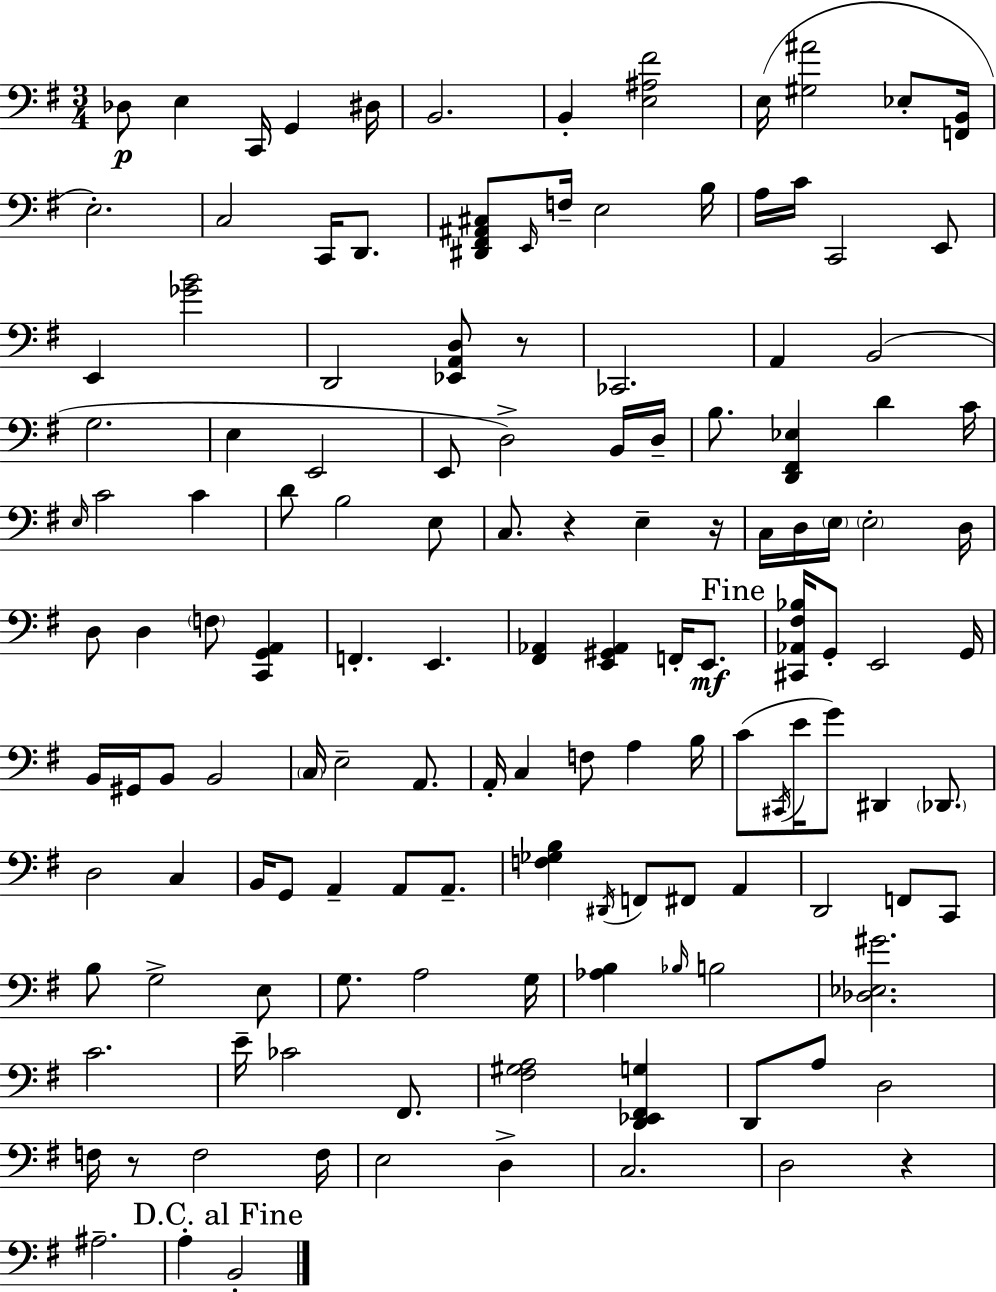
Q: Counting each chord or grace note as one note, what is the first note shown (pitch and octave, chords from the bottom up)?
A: Db3